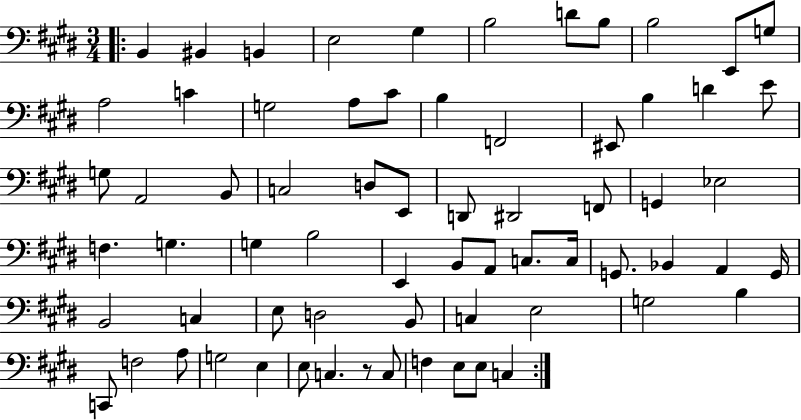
B2/q B#2/q B2/q E3/h G#3/q B3/h D4/e B3/e B3/h E2/e G3/e A3/h C4/q G3/h A3/e C#4/e B3/q F2/h E#2/e B3/q D4/q E4/e G3/e A2/h B2/e C3/h D3/e E2/e D2/e D#2/h F2/e G2/q Eb3/h F3/q. G3/q. G3/q B3/h E2/q B2/e A2/e C3/e. C3/s G2/e. Bb2/q A2/q G2/s B2/h C3/q E3/e D3/h B2/e C3/q E3/h G3/h B3/q C2/e F3/h A3/e G3/h E3/q E3/e C3/q. R/e C3/e F3/q E3/e E3/e C3/q